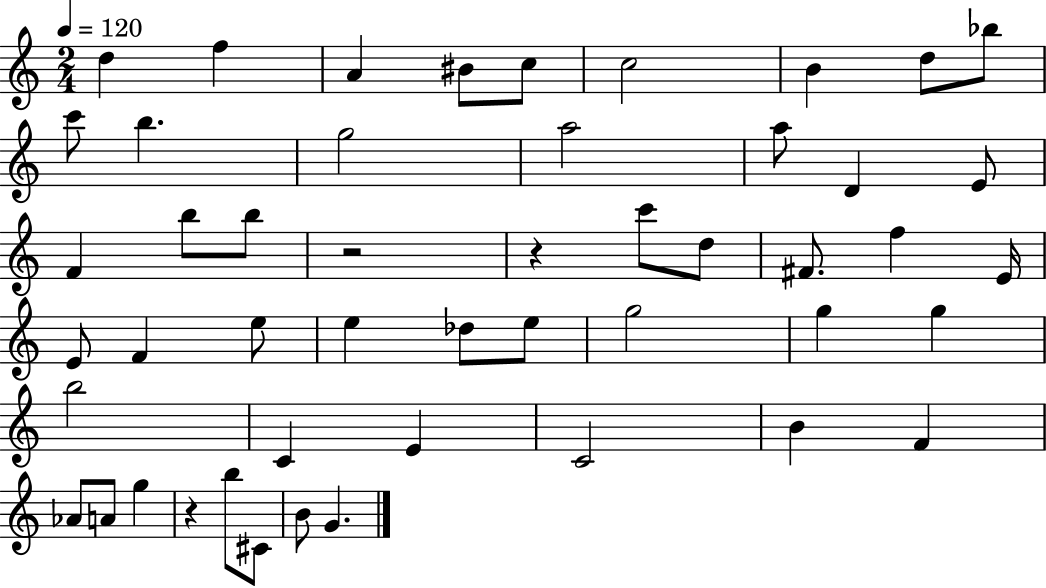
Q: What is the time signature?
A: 2/4